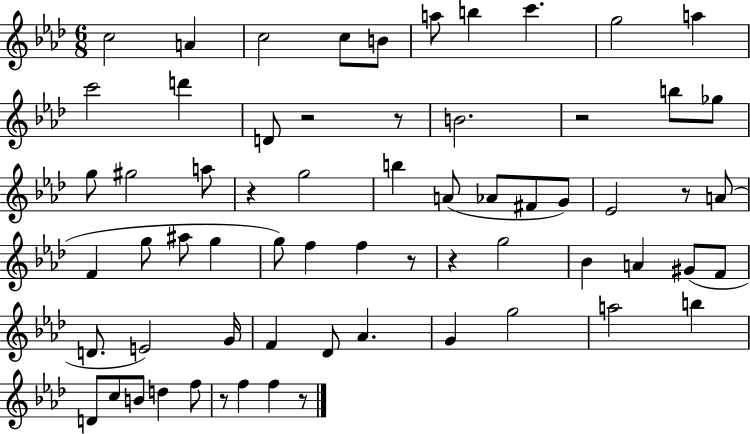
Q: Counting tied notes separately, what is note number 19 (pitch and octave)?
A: A5